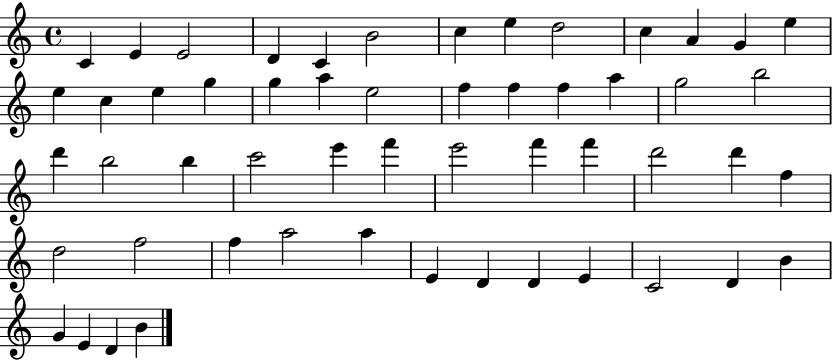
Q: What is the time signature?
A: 4/4